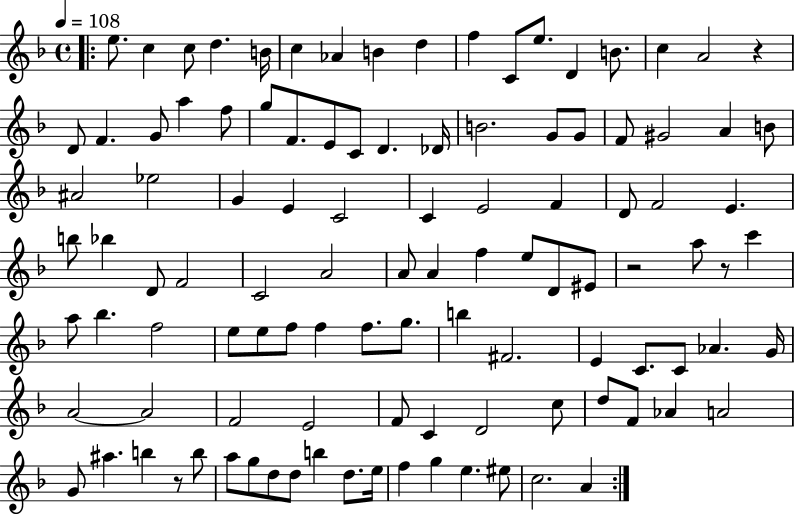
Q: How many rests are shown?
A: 4